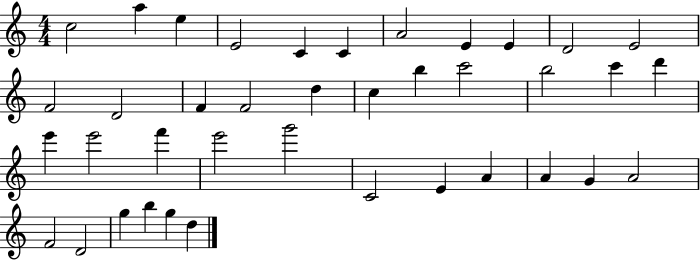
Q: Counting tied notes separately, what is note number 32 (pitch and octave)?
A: G4